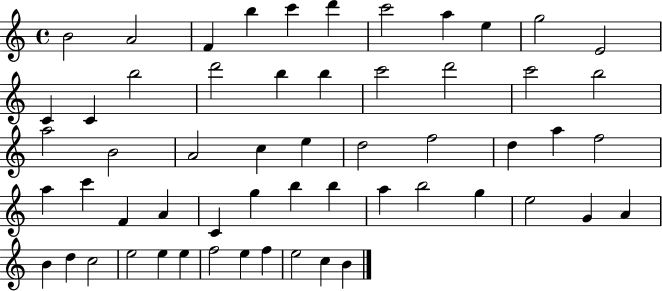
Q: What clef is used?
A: treble